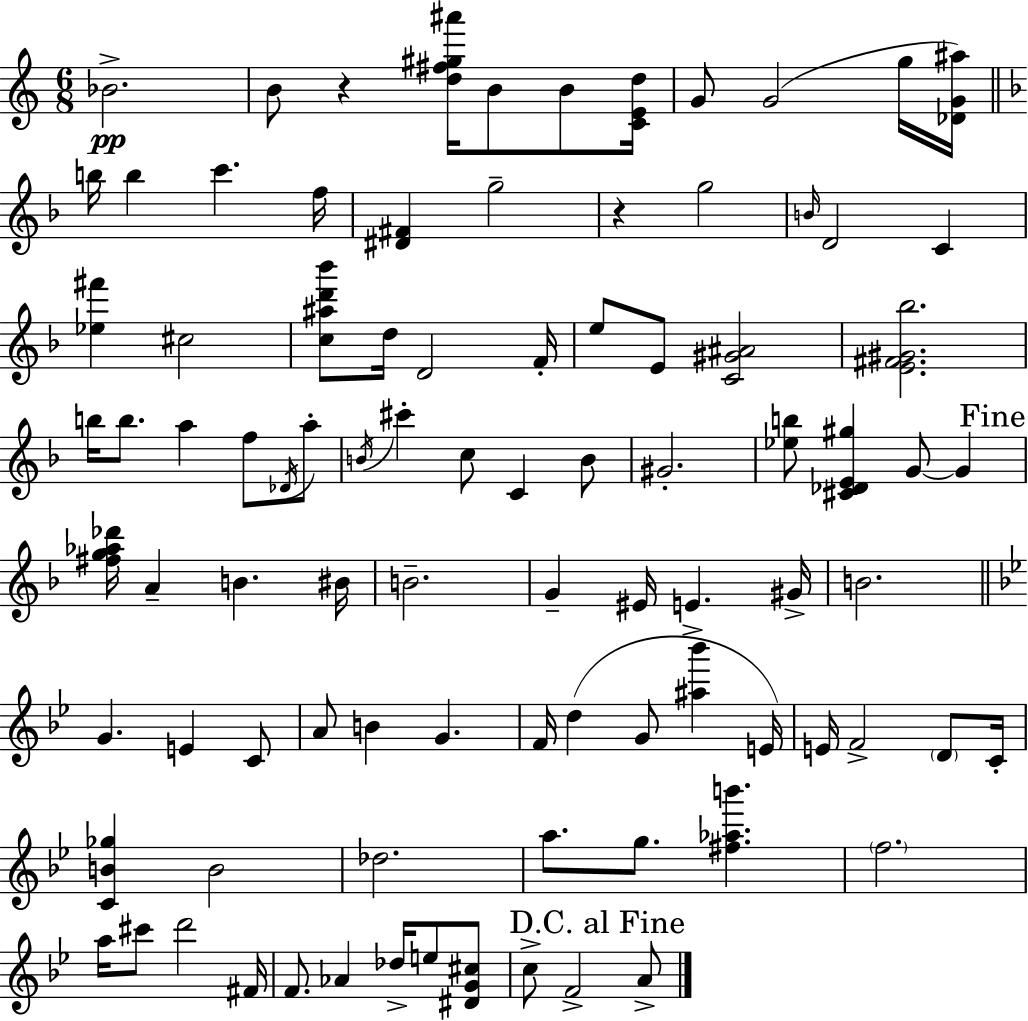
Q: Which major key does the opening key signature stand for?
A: C major